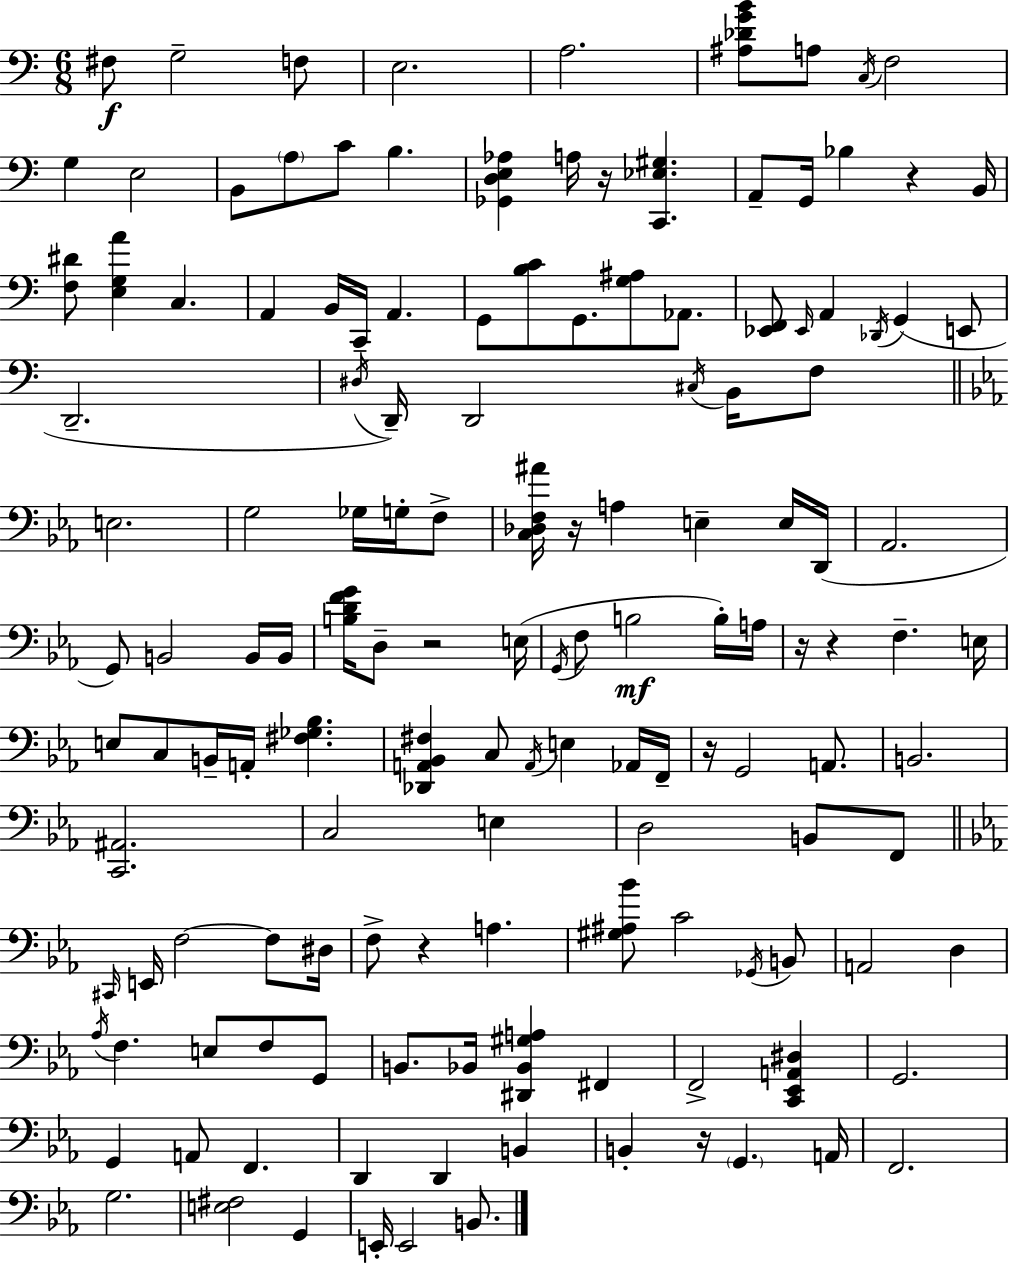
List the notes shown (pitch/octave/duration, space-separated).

F#3/e G3/h F3/e E3/h. A3/h. [A#3,Db4,G4,B4]/e A3/e {C3/s} F3/h G3/q E3/h B2/e A3/e C4/e B3/q. [Gb2,D3,E3,Ab3]/q A3/s R/s [C2,Eb3,G#3]/q. A2/e G2/s Bb3/q R/q B2/s [F3,D#4]/e [E3,G3,A4]/q C3/q. A2/q B2/s C2/s A2/q. G2/e [B3,C4]/e G2/e. [G3,A#3]/e Ab2/e. [Eb2,F2]/e {Eb2/s} A2/q {Db2/s} G2/q E2/e D2/h. {D#3/s} D2/s D2/h {C#3/s} B2/s F3/e E3/h. G3/h Gb3/s G3/s F3/e [C3,Db3,F3,A#4]/s R/s A3/q E3/q E3/s D2/s Ab2/h. G2/e B2/h B2/s B2/s [B3,D4,F4,G4]/s D3/e R/h E3/s {G2/s} F3/e B3/h B3/s A3/s R/s R/q F3/q. E3/s E3/e C3/e B2/s A2/s [F#3,Gb3,Bb3]/q. [Db2,A2,Bb2,F#3]/q C3/e {A2/s} E3/q Ab2/s F2/s R/s G2/h A2/e. B2/h. [C2,A#2]/h. C3/h E3/q D3/h B2/e F2/e {C#2/s} E2/s F3/h F3/e D#3/s F3/e R/q A3/q. [G#3,A#3,Bb4]/e C4/h {Gb2/s} B2/e A2/h D3/q {Ab3/s} F3/q. E3/e F3/e G2/e B2/e. Bb2/s [D#2,Bb2,G#3,A3]/q F#2/q F2/h [C2,Eb2,A2,D#3]/q G2/h. G2/q A2/e F2/q. D2/q D2/q B2/q B2/q R/s G2/q. A2/s F2/h. G3/h. [E3,F#3]/h G2/q E2/s E2/h B2/e.